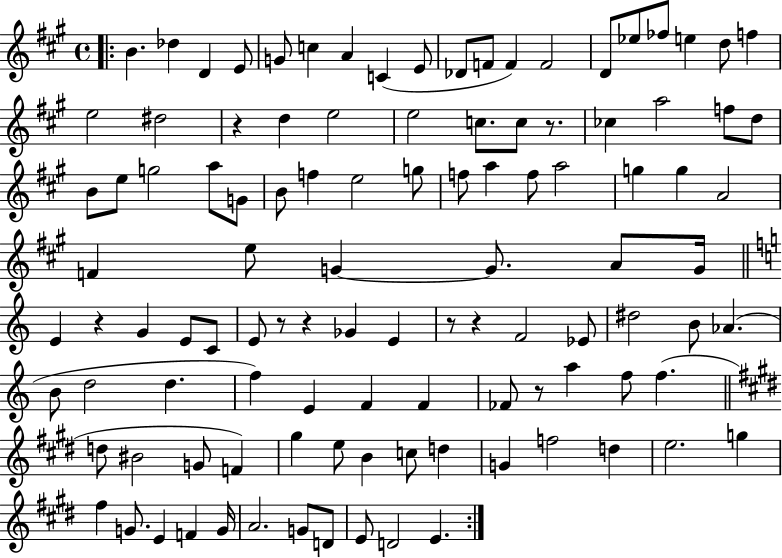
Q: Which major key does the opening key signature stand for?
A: A major